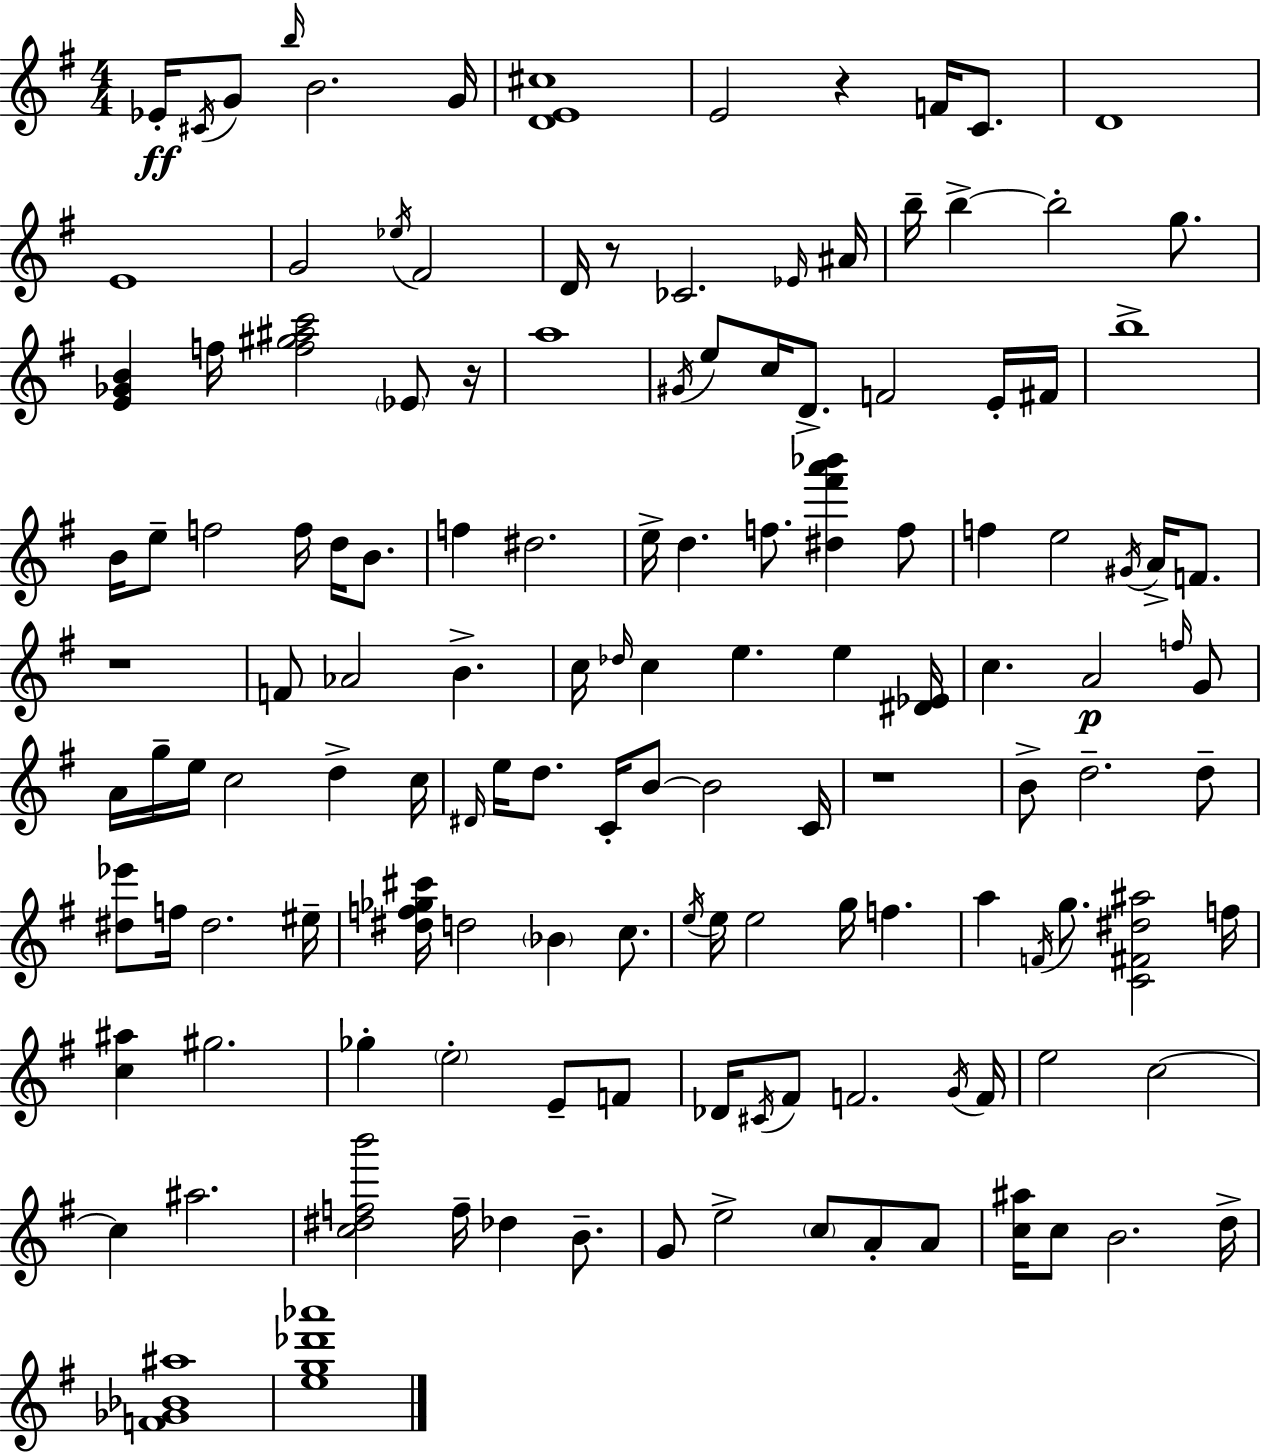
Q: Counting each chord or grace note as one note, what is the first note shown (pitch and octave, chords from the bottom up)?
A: Eb4